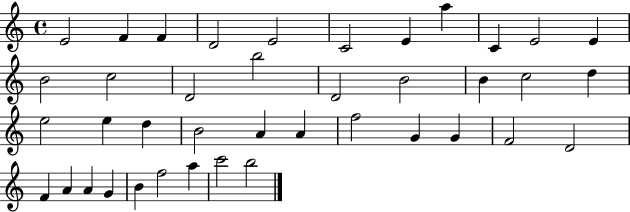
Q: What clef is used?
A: treble